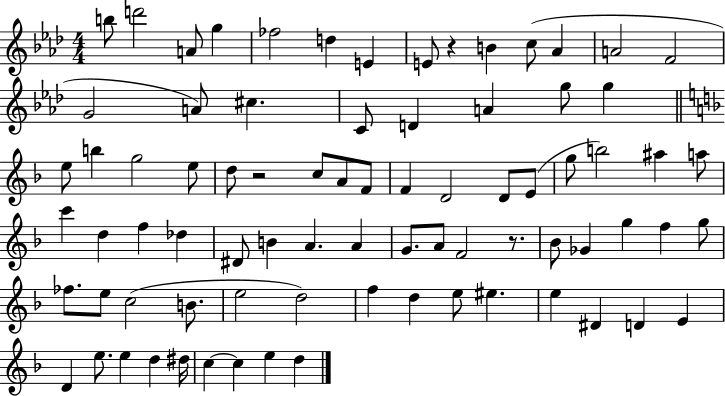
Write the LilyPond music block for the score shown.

{
  \clef treble
  \numericTimeSignature
  \time 4/4
  \key aes \major
  b''8 d'''2 a'8 g''4 | fes''2 d''4 e'4 | e'8 r4 b'4 c''8( aes'4 | a'2 f'2 | \break g'2 a'8) cis''4. | c'8 d'4 a'4 g''8 g''4 | \bar "||" \break \key f \major e''8 b''4 g''2 e''8 | d''8 r2 c''8 a'8 f'8 | f'4 d'2 d'8 e'8( | g''8 b''2) ais''4 a''8 | \break c'''4 d''4 f''4 des''4 | dis'8 b'4 a'4. a'4 | g'8. a'8 f'2 r8. | bes'8 ges'4 g''4 f''4 g''8 | \break fes''8. e''8 c''2( b'8. | e''2 d''2) | f''4 d''4 e''8 eis''4. | e''4 dis'4 d'4 e'4 | \break d'4 e''8. e''4 d''4 dis''16 | c''4~ c''4 e''4 d''4 | \bar "|."
}